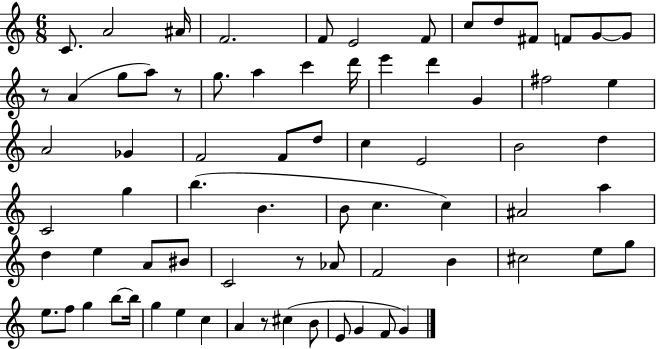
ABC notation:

X:1
T:
M:6/8
L:1/8
K:C
C3/2 A4 ^A/2 | F6 | F E4 F | c d ^F =F G- G |
z (A2 g a) z | g3/2 a2 c'2 d'/2 | e'2 d'2 G2 | ^f4 e2 |
A4 _G2 | F4 F d | c2 E4 | B4 d2 |
C4 g2 | (b3 B3 | B c3 c2) | ^A4 =a2 |
d2 e2 A ^B | C4 z _A | F4 B2 | ^c4 e g |
e3/2 f g2 b- b/2 | g2 e2 c2 | A2 z (^c2 B | E G2 F G2) |]